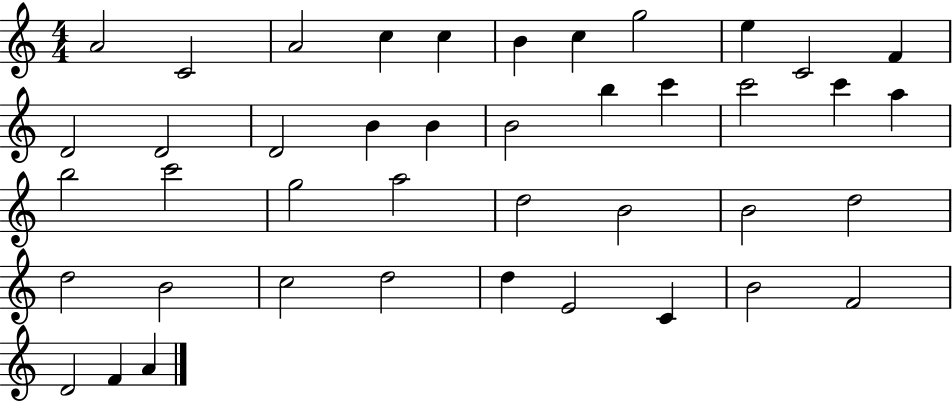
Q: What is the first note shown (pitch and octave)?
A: A4